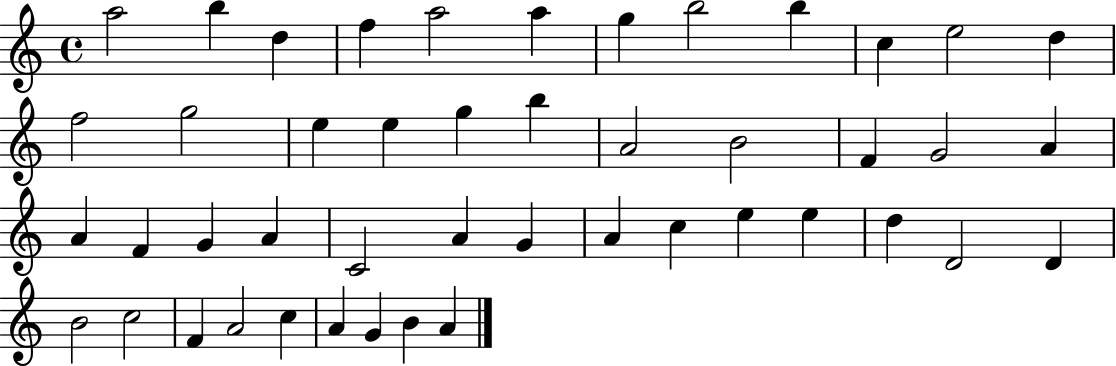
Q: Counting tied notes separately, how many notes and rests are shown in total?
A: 46